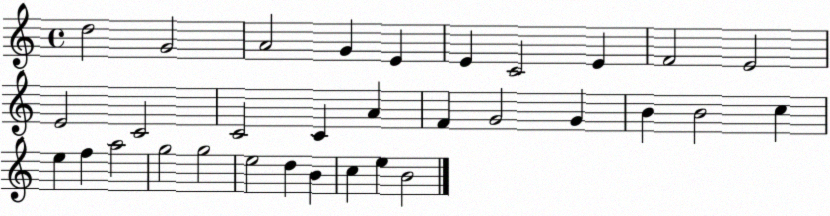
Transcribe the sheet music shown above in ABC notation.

X:1
T:
M:C
L:1/8
K:C
d4 G4 | A4 G2 E2 | E2 C4 E2 | F4 E4 |
E4 C4 | C4 C2 A2 | F2 G4 G2 | B2 B4 c2 |
e2 f2 a4 | g4 g4 | e4 d2 B2 | c2 e2 B4 |]